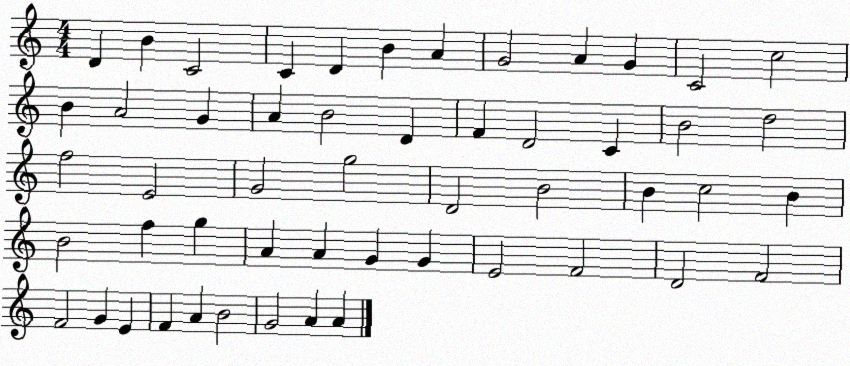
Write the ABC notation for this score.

X:1
T:
M:4/4
L:1/8
K:C
D2 B2 C4 | C2 D2 B2 A2 | G4 A2 G2 | C4 c4 |
B2 A4 G2 | A2 B4 D2 | F2 D4 C2 | B4 d4 |
f4 E4 | G4 g4 | D4 B4 | B2 c4 B2 |
B4 f2 g2 | A2 A2 G2 G2 | E4 F4 | D4 F4 |
F4 G2 E2 | F2 A2 B4 | G4 A2 A2 |]